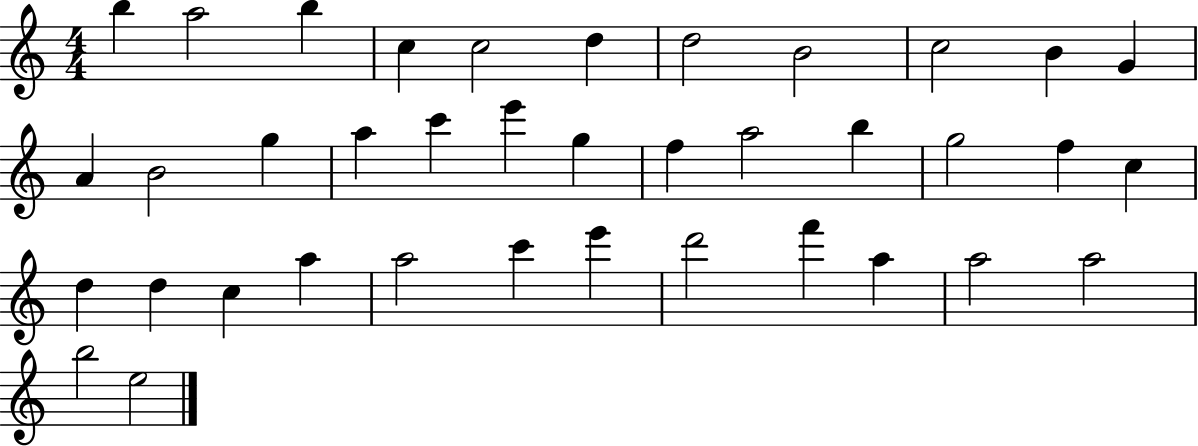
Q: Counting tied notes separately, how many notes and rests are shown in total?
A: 38